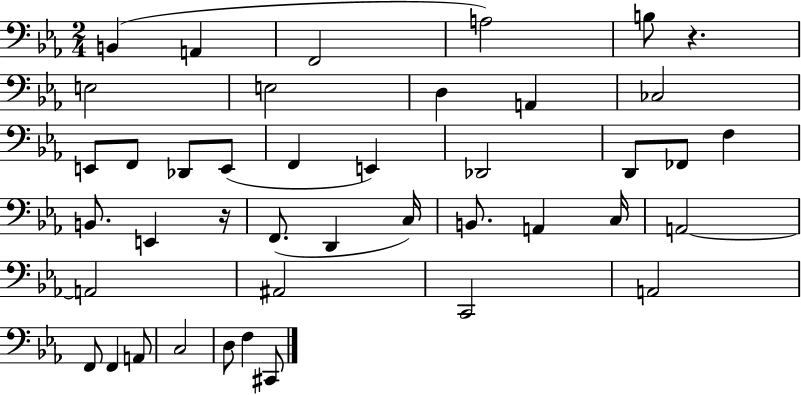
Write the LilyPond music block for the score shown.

{
  \clef bass
  \numericTimeSignature
  \time 2/4
  \key ees \major
  b,4( a,4 | f,2 | a2) | b8 r4. | \break e2 | e2 | d4 a,4 | ces2 | \break e,8 f,8 des,8 e,8( | f,4 e,4) | des,2 | d,8 fes,8 f4 | \break b,8. e,4 r16 | f,8.( d,4 c16) | b,8. a,4 c16 | a,2~ | \break a,2 | ais,2 | c,2 | a,2 | \break f,8 f,4 a,8 | c2 | d8 f4 cis,8 | \bar "|."
}